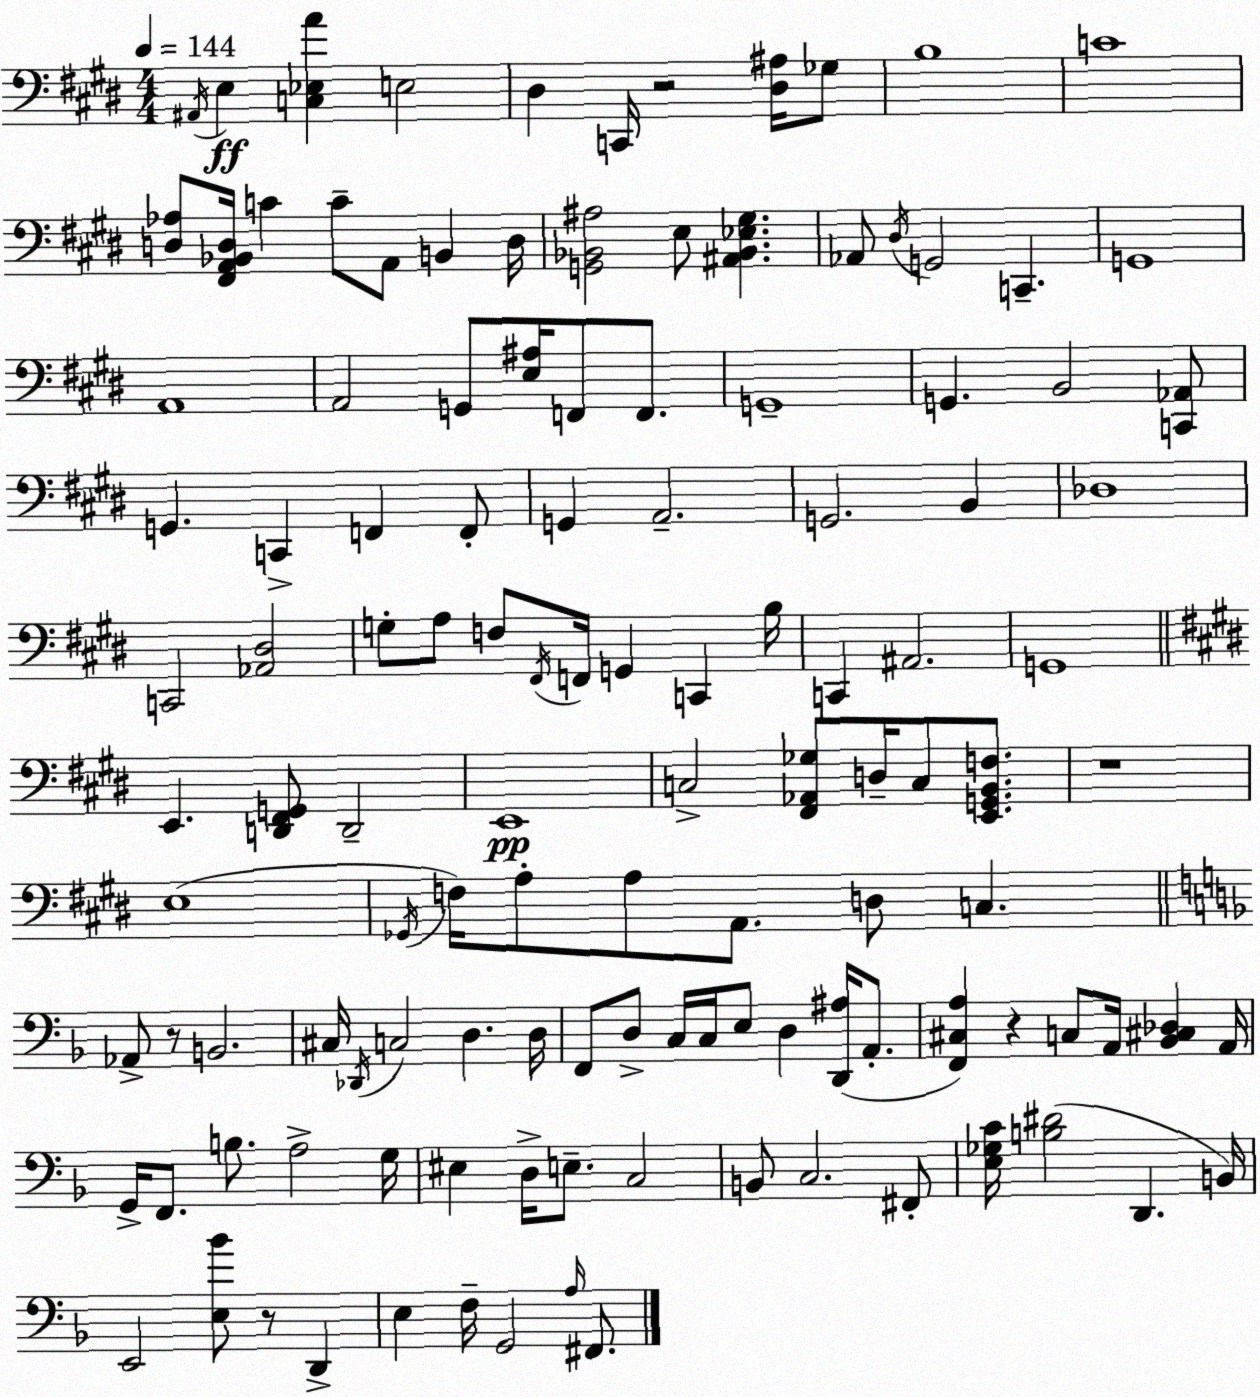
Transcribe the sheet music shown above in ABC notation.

X:1
T:
M:4/4
L:1/8
Q:1/4=144
K:E clef=bass
{/^A,,/2} !ff!E,2 [=C,_E,=A]2 =E,4 | D,2 =C,,/2 z4 [D,^A,]/2 _G, | B,8 | =C8 |
[=D,_A,] [F,,=A,,_B,,=D,]/2 =C2 !tenuto!=C =A,, =B,,2 =D,/2 | [=G,,_B,,^A,]4 E, [^A,,_B,,_E,^G,]3 | _A,, {/D,/2} =G,,4 !tenuto!=C,,3 | =G,,8 |
A,,8 | A,,4 =G,, [E,^A,]/2 =F,, =F,,3/2 | !tenuto!=G,,8 | =G,,3 B,,4 [=C,,_A,,] |
=G,,3 !accent!=C,,2 =F,,2 .=F,, | =G,,2 !tenuto!A,,6 | =G,,6 B,,2 | _D,8 |
=C,,4 [_A,,D,]4 | .=G, A, =F, {/^F,,/2} =F,,/2 =G,,2 =C,,2 B,/2 | =C,,2 ^A,,6 | =G,,8 ||
K:E clef=bass
E,,3 [=D,,F,,=G,,] !tenuto!=D,,4 | !pp!E,,8 | !accent!=C,4 [F,,_A,,_G,] !tenuto!=D,/2 =C, [E,,=G,,B,,=F,]3/2 | z8 |
(E,8 | {/_G,,/2} =F,/2) .A, A, A,,3/2 =D, =C,3 ||
K:Dm clef=bass
!accent!_A,, z =B,,6 | ^C,/2 {/_D,,/2} =C,4 =D,3 =D,/2 | F,, !accent!D, C,/2 C,/2 E, D,2 ([D,,^A,]/2 .=A,,3/2 | [F,,^C,A,]2) z2 =C, A,,/2 [B,,^C,_D,]2 A,,/2 |
!accent!G,,/2 F,,3/2 =B,3/2 !accent!A,4 G,/2 | ^E,2 !accent!D,/2 !tenuto!=E,3/2 C,4 | =B,, C,6 .^F,, | [E,_G,C]/2 ([=B,^D]4 =D,,3 =B,,/2) |
E,,4 [E,B] z !accent!D,,2 | E,2 !tenuto!F,/2 G,,4 {A,/2} ^F,,3/2 |]